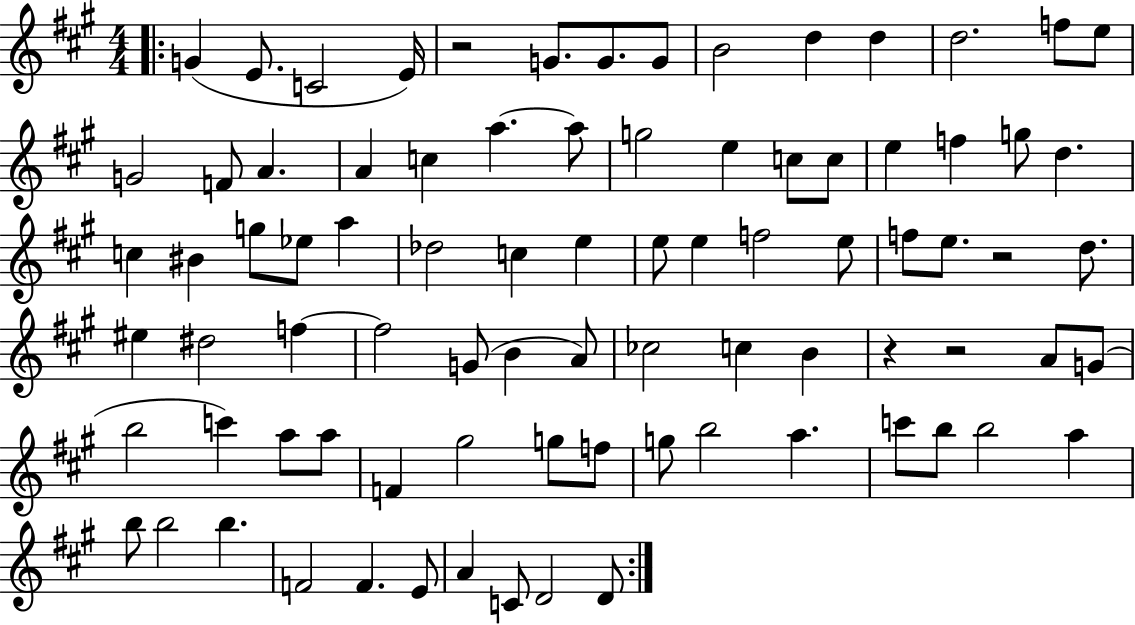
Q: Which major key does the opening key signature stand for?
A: A major